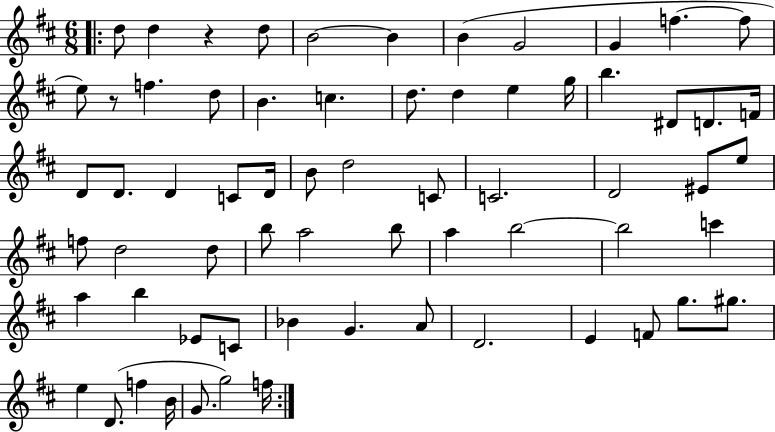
{
  \clef treble
  \numericTimeSignature
  \time 6/8
  \key d \major
  \repeat volta 2 { \bar ".|:" d''8 d''4 r4 d''8 | b'2~ b'4 | b'4( g'2 | g'4 f''4.~ f''8 | \break e''8) r8 f''4. d''8 | b'4. c''4. | d''8. d''4 e''4 g''16 | b''4. dis'8 d'8. f'16 | \break d'8 d'8. d'4 c'8 d'16 | b'8 d''2 c'8 | c'2. | d'2 eis'8 e''8 | \break f''8 d''2 d''8 | b''8 a''2 b''8 | a''4 b''2~ | b''2 c'''4 | \break a''4 b''4 ees'8 c'8 | bes'4 g'4. a'8 | d'2. | e'4 f'8 g''8. gis''8. | \break e''4 d'8.( f''4 b'16 | g'8. g''2) f''16 | }
}